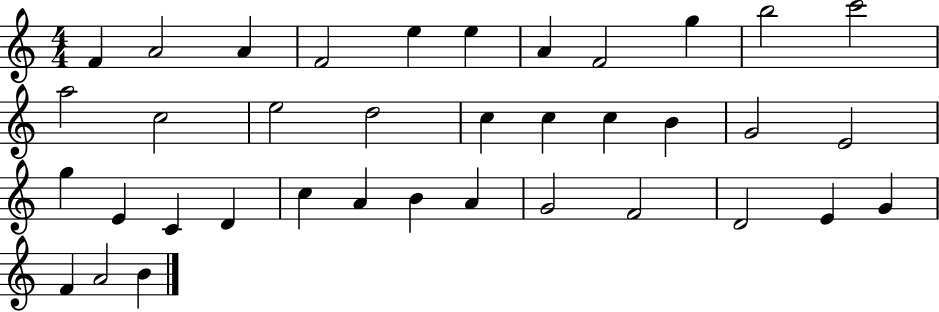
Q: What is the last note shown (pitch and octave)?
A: B4